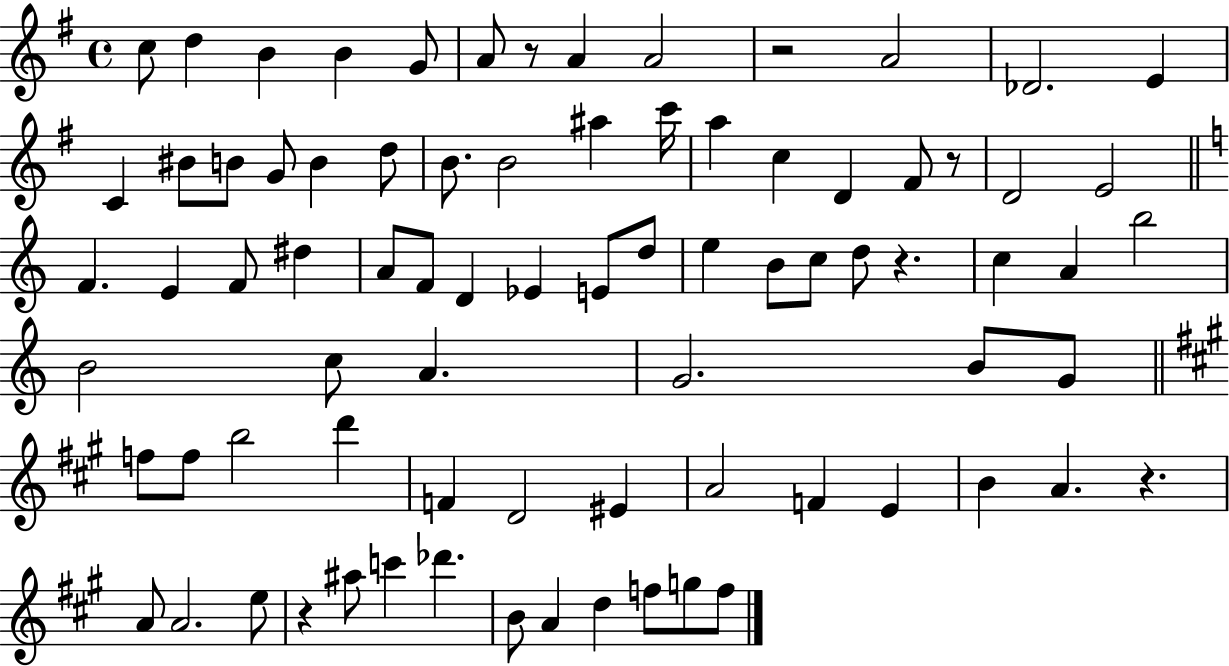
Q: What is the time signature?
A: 4/4